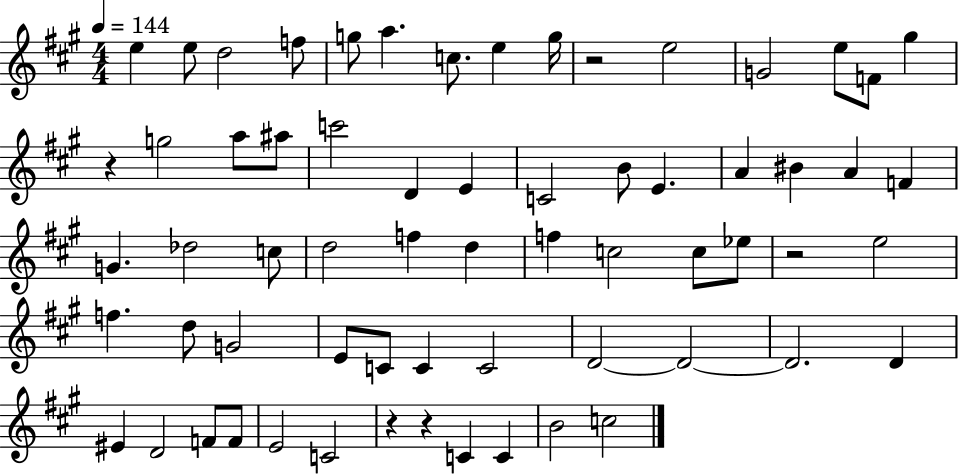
X:1
T:
M:4/4
L:1/8
Q:1/4=144
K:A
e2 e d4 =f | =g a3 =c3/2 e2 =g/2 | z4 e4 | =G4 e =F ^g2 |
z2 =g4 a ^a | =c'4 D2 E2 | =C4 B E3 | A2 ^B2 A2 =F2 |
=G3 _d4 =c | d4 =f2 d2 | =f2 =c4 =c _e | z4 e4 |
=f3 d =G4 | E =C =C2 =C4 | D4- D4- | D6 D2 |
^E2 D4 =F =F | E4 =C4 | z2 z2 =C2 =C2 | B4 =c4 |]